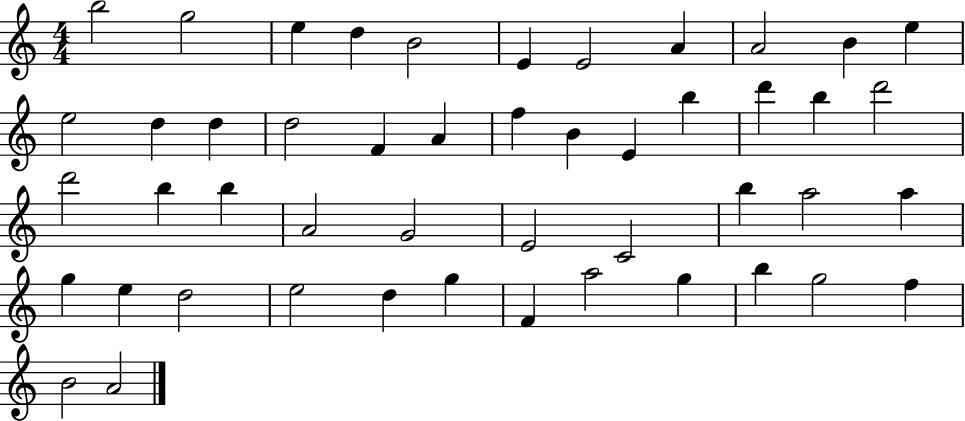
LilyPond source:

{
  \clef treble
  \numericTimeSignature
  \time 4/4
  \key c \major
  b''2 g''2 | e''4 d''4 b'2 | e'4 e'2 a'4 | a'2 b'4 e''4 | \break e''2 d''4 d''4 | d''2 f'4 a'4 | f''4 b'4 e'4 b''4 | d'''4 b''4 d'''2 | \break d'''2 b''4 b''4 | a'2 g'2 | e'2 c'2 | b''4 a''2 a''4 | \break g''4 e''4 d''2 | e''2 d''4 g''4 | f'4 a''2 g''4 | b''4 g''2 f''4 | \break b'2 a'2 | \bar "|."
}